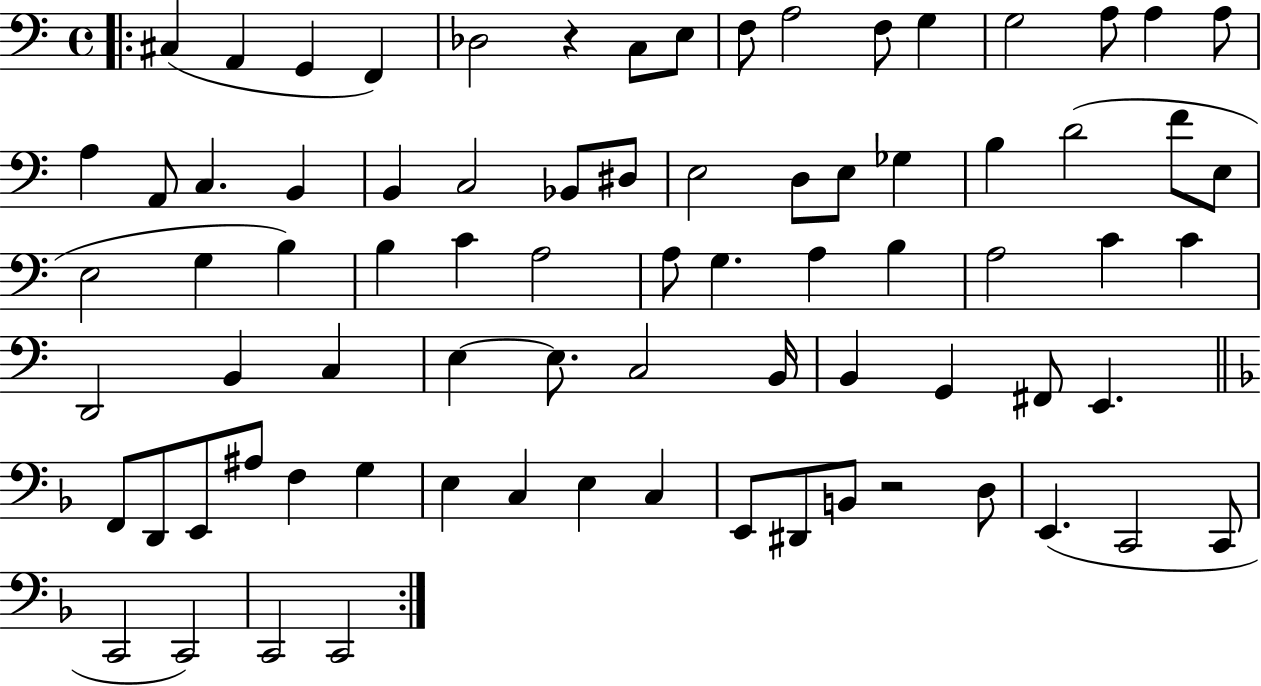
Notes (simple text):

C#3/q A2/q G2/q F2/q Db3/h R/q C3/e E3/e F3/e A3/h F3/e G3/q G3/h A3/e A3/q A3/e A3/q A2/e C3/q. B2/q B2/q C3/h Bb2/e D#3/e E3/h D3/e E3/e Gb3/q B3/q D4/h F4/e E3/e E3/h G3/q B3/q B3/q C4/q A3/h A3/e G3/q. A3/q B3/q A3/h C4/q C4/q D2/h B2/q C3/q E3/q E3/e. C3/h B2/s B2/q G2/q F#2/e E2/q. F2/e D2/e E2/e A#3/e F3/q G3/q E3/q C3/q E3/q C3/q E2/e D#2/e B2/e R/h D3/e E2/q. C2/h C2/e C2/h C2/h C2/h C2/h